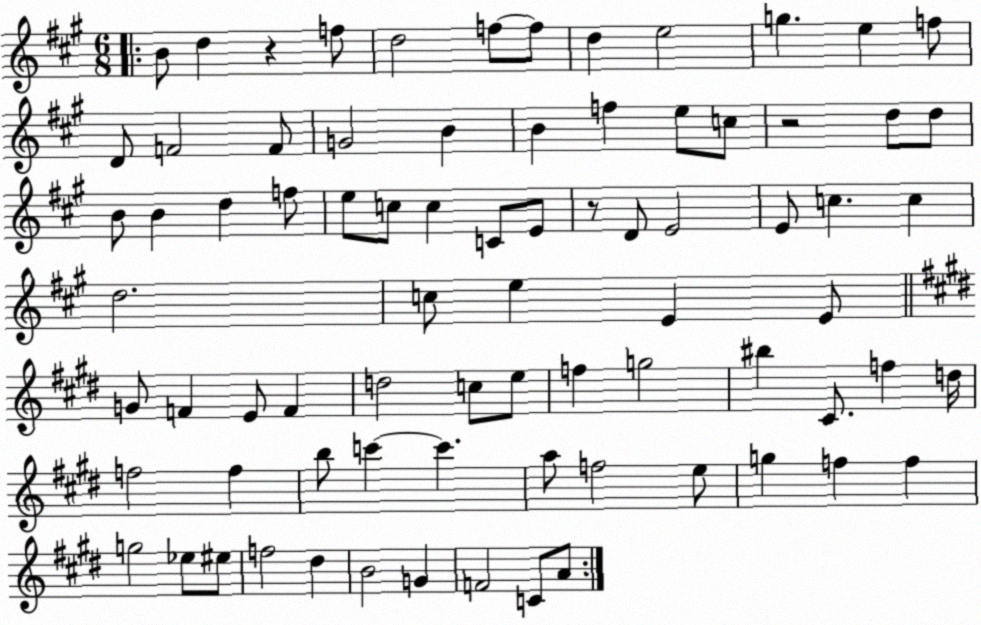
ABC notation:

X:1
T:
M:6/8
L:1/8
K:A
|: B d2 z2 =f | d4 =f- =f | d2 e4 | =g3 e2 =f |
D =F4 =F | =G4 B2 | B2 =f2 e =c | z4 d d |
B B2 d2 =f | e =c =c2 =C E | z D E4 | E =c3 =c2 |
d6 | =c e2 E2 E ||
K:E
=G =F2 E =F2 | =d4 =c e | =f2 =g4 | ^b2 C3/2 =f2 =d/2 |
=f4 =f2 | b =c'2- =c'3 | a =f4 e | =g2 =f2 =f2 |
=g4 _e ^e | =f4 d2 | B4 =G2 | =F4 =C A :|